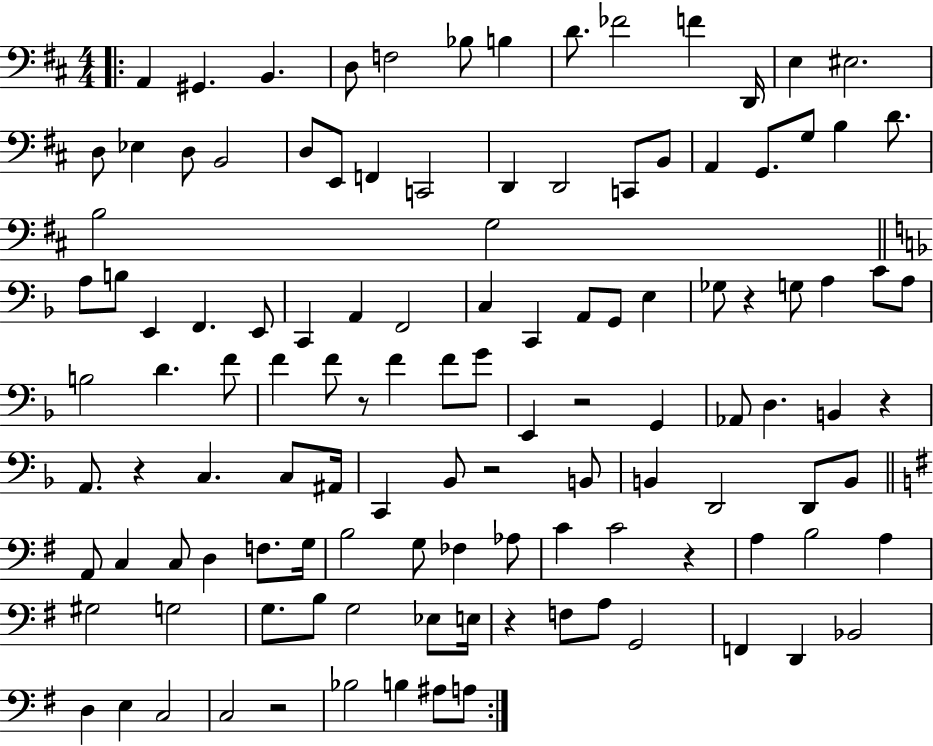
X:1
T:
M:4/4
L:1/8
K:D clef=bass
|: A,,2 ^G,,3 B,,3 | D, =F,4 _B, =B,2 | D3/2 _F4 =F2 D,,/2 | E,2 ^E,6 |
D, _E,2 D, B,,4 | D, E,, =F,,2 =C,,4 | D,,2 D,,4 =C,, B,, | A,,2 G,,3/2 G, B,2 D3/2 |
B,4 G,4 ||
K:F clef=bass
A, =B, E,,2 F,,3 E,, | C,,2 A,,2 F,,4 | C,2 C,,2 A,, G,, E,2 | _G, z2 =G, A,2 C A, |
=B,4 D3 F | F2 F z F2 F G | E,,2 z4 G,,2 | _A,, D,3 =B,,2 z2 |
A,,3/2 z2 C,3 C, ^A,,/2 | C,,2 B,, z4 =B,, | =B,,2 D,,4 D,, =B,, ||
K:Em clef=bass
A,, C,2 C, D,2 =F,3/2 G,/2 | B,4 G, _F,2 _A, | C2 C4 z2 | A,2 B,4 A,2 |
^G,4 =G,4 | G,3/2 B, G,4 _E, =E,/2 | z2 =F, A, G,,4 | =F,,2 D,,2 _B,,4 |
D,2 E,2 C,4 | C,4 z4 | _B,4 =B,2 ^A, =A, :|